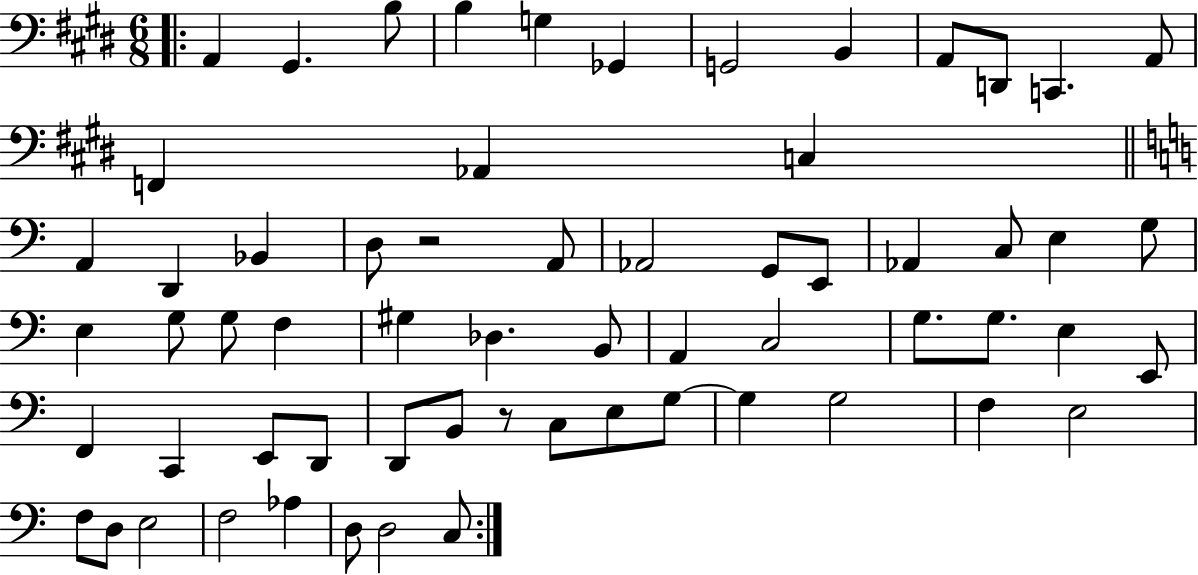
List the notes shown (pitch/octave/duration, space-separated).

A2/q G#2/q. B3/e B3/q G3/q Gb2/q G2/h B2/q A2/e D2/e C2/q. A2/e F2/q Ab2/q C3/q A2/q D2/q Bb2/q D3/e R/h A2/e Ab2/h G2/e E2/e Ab2/q C3/e E3/q G3/e E3/q G3/e G3/e F3/q G#3/q Db3/q. B2/e A2/q C3/h G3/e. G3/e. E3/q E2/e F2/q C2/q E2/e D2/e D2/e B2/e R/e C3/e E3/e G3/e G3/q G3/h F3/q E3/h F3/e D3/e E3/h F3/h Ab3/q D3/e D3/h C3/e